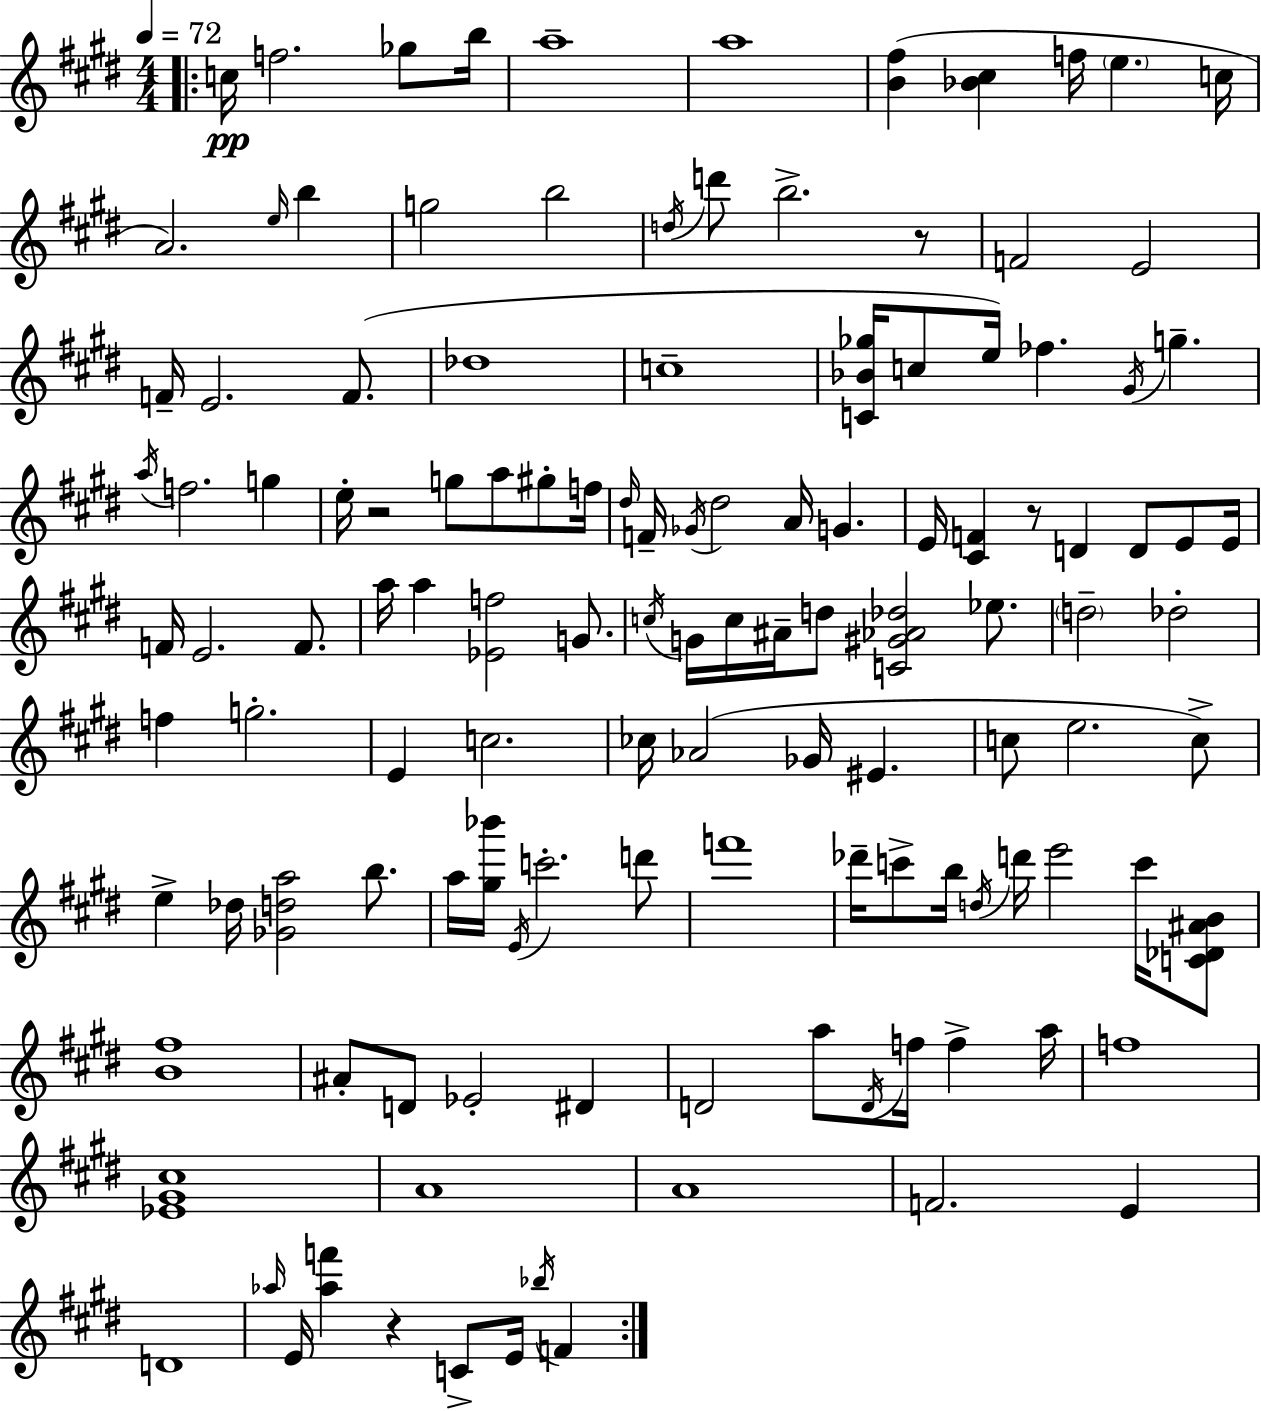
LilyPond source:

{
  \clef treble
  \numericTimeSignature
  \time 4/4
  \key e \major
  \tempo 4 = 72
  \repeat volta 2 { \bar ".|:" c''16\pp f''2. ges''8 b''16 | a''1-- | a''1 | <b' fis''>4( <bes' cis''>4 f''16 \parenthesize e''4. c''16 | \break a'2.) \grace { e''16 } b''4 | g''2 b''2 | \acciaccatura { d''16 } d'''8 b''2.-> r8 | f'2 e'2 | \break f'16-- e'2. f'8.( | des''1 | c''1-- | <c' bes' ges''>16 c''8 e''16) fes''4. \acciaccatura { gis'16 } g''4.-- | \break \acciaccatura { a''16 } f''2. g''4 | e''16-. r2 g''8 a''8 gis''8-. f''16 | \grace { dis''16 } f'16-- \acciaccatura { ges'16 } dis''2 a'16 g'4. | e'16 <cis' f'>4 r8 d'4 d'8 e'8 e'16 | \break f'16 e'2. f'8. | a''16 a''4 <ees' f''>2 g'8. | \acciaccatura { c''16 } g'16 c''16 ais'16-- d''8 <c' gis' aes' des''>2 ees''8. | \parenthesize d''2-- des''2-. | \break f''4 g''2.-. | e'4 c''2. | ces''16 aes'2( ges'16 eis'4. | c''8 e''2. c''8->) | \break e''4-> des''16 <ges' d'' a''>2 b''8. | a''16 <gis'' bes'''>16 \acciaccatura { e'16 } c'''2.-. d'''8 | f'''1 | des'''16-- c'''8-> b''16 \acciaccatura { d''16 } d'''16 e'''2 c'''16 <c' des' ais' b'>8 | \break <b' fis''>1 | ais'8-. d'8 ees'2-. dis'4 | d'2 a''8 \acciaccatura { d'16 } f''16 f''4-> a''16 | f''1 | \break <ees' gis' cis''>1 | a'1 | a'1 | f'2. e'4 | \break d'1 | \grace { aes''16 } e'16 <aes'' f'''>4 r4 c'8-> e'16 \acciaccatura { bes''16 } f'4 | }
}